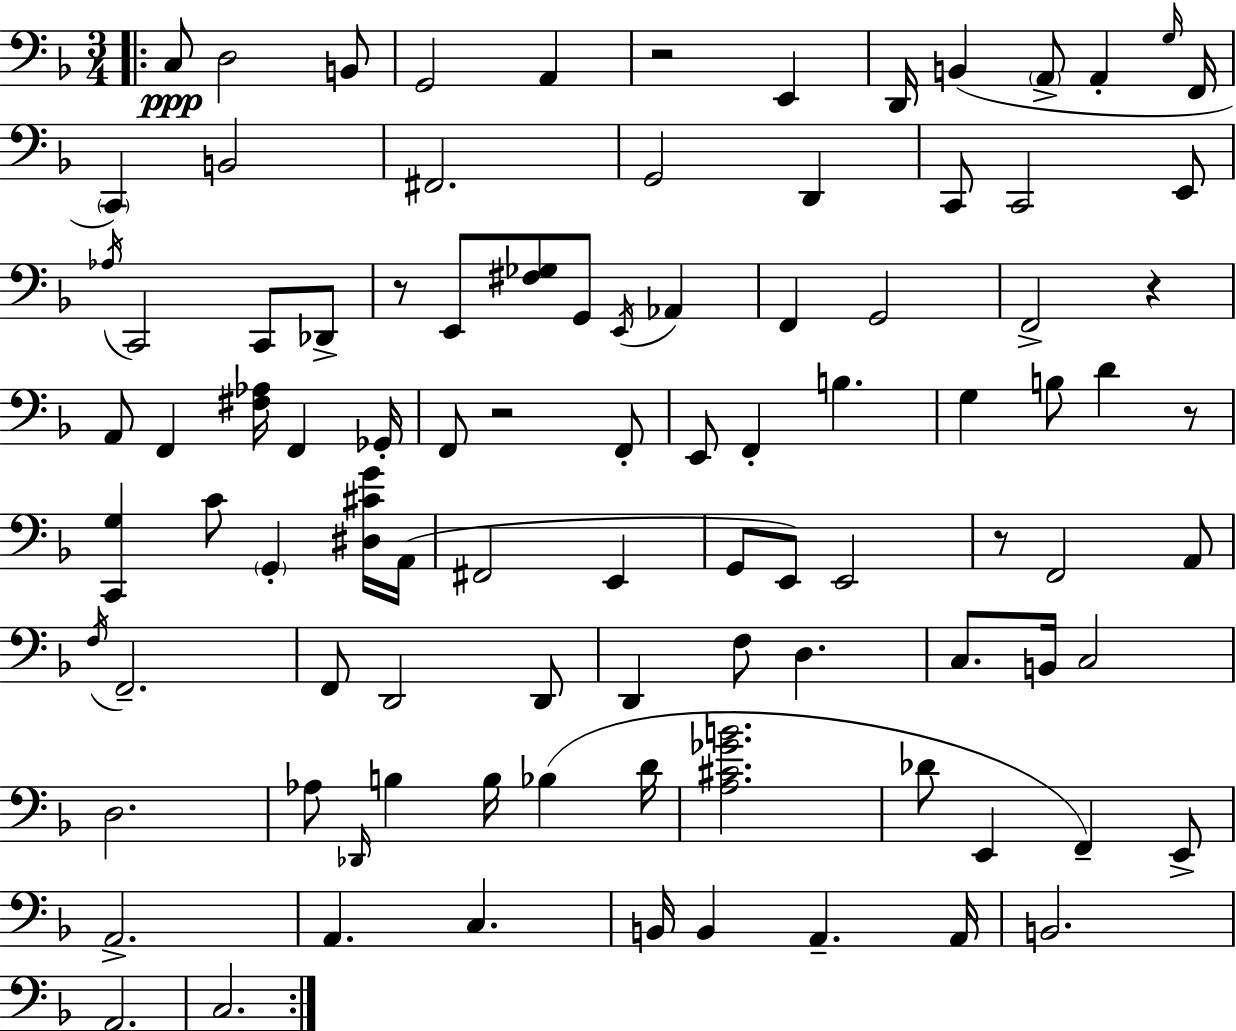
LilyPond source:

{
  \clef bass
  \numericTimeSignature
  \time 3/4
  \key d \minor
  \repeat volta 2 { \bar ".|:" c8\ppp d2 b,8 | g,2 a,4 | r2 e,4 | d,16 b,4( \parenthesize a,8-> a,4-. \grace { g16 } f,16 | \break \parenthesize c,4) b,2 | fis,2. | g,2 d,4 | c,8 c,2 e,8 | \break \acciaccatura { aes16 } c,2 c,8 des,8-> | r8 e,8 <fis ges>8 g,8 \acciaccatura { e,16 } aes,4 | f,4 g,2 | f,2-> r4 | \break a,8 f,4 <fis aes>16 f,4 ges,16-. | f,8 r2 f,8-. | e,8 f,4-. b4. | g4 b8 d'4 r8 | \break <c, g>4 c'8 \parenthesize g,4-. <dis cis' g'>16 a,16( | fis,2 e,4 | g,8 e,8) e,2 | r8 f,2 a,8 | \break \acciaccatura { f16 } f,2.-- | f,8 d,2 d,8 | d,4 f8 d4. | c8. b,16 c2 | \break d2. | aes8 \grace { des,16 } b4 b16 bes4( d'16 | <a cis' ges' b'>2. | des'8 e,4 f,4--) e,8-> | \break a,2.-> | a,4. c4. | b,16 b,4 a,4.-- a,16 | b,2. | \break a,2. | c2. | }
}